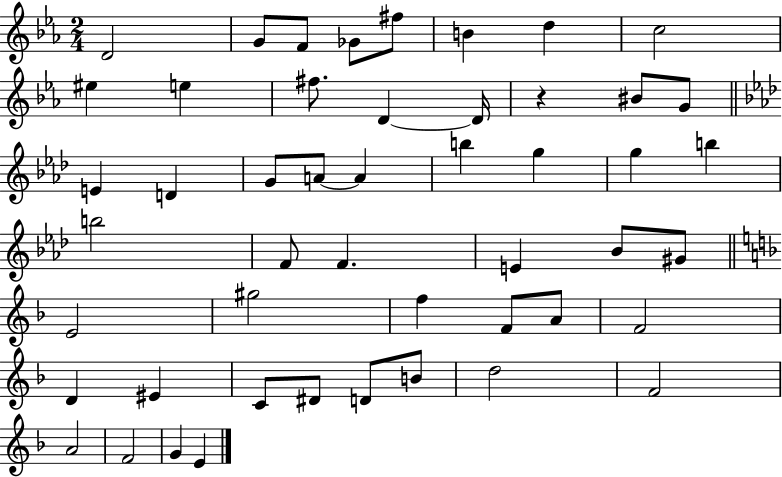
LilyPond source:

{
  \clef treble
  \numericTimeSignature
  \time 2/4
  \key ees \major
  d'2 | g'8 f'8 ges'8 fis''8 | b'4 d''4 | c''2 | \break eis''4 e''4 | fis''8. d'4~ d'16 | r4 bis'8 g'8 | \bar "||" \break \key aes \major e'4 d'4 | g'8 a'8~ a'4 | b''4 g''4 | g''4 b''4 | \break b''2 | f'8 f'4. | e'4 bes'8 gis'8 | \bar "||" \break \key f \major e'2 | gis''2 | f''4 f'8 a'8 | f'2 | \break d'4 eis'4 | c'8 dis'8 d'8 b'8 | d''2 | f'2 | \break a'2 | f'2 | g'4 e'4 | \bar "|."
}